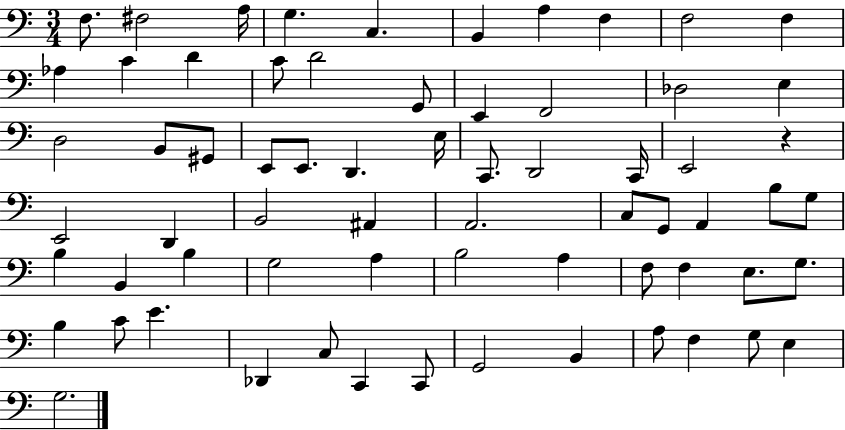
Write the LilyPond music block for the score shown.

{
  \clef bass
  \numericTimeSignature
  \time 3/4
  \key c \major
  f8. fis2 a16 | g4. c4. | b,4 a4 f4 | f2 f4 | \break aes4 c'4 d'4 | c'8 d'2 g,8 | e,4 f,2 | des2 e4 | \break d2 b,8 gis,8 | e,8 e,8. d,4. e16 | c,8. d,2 c,16 | e,2 r4 | \break e,2 d,4 | b,2 ais,4 | a,2. | c8 g,8 a,4 b8 g8 | \break b4 b,4 b4 | g2 a4 | b2 a4 | f8 f4 e8. g8. | \break b4 c'8 e'4. | des,4 c8 c,4 c,8 | g,2 b,4 | a8 f4 g8 e4 | \break g2. | \bar "|."
}